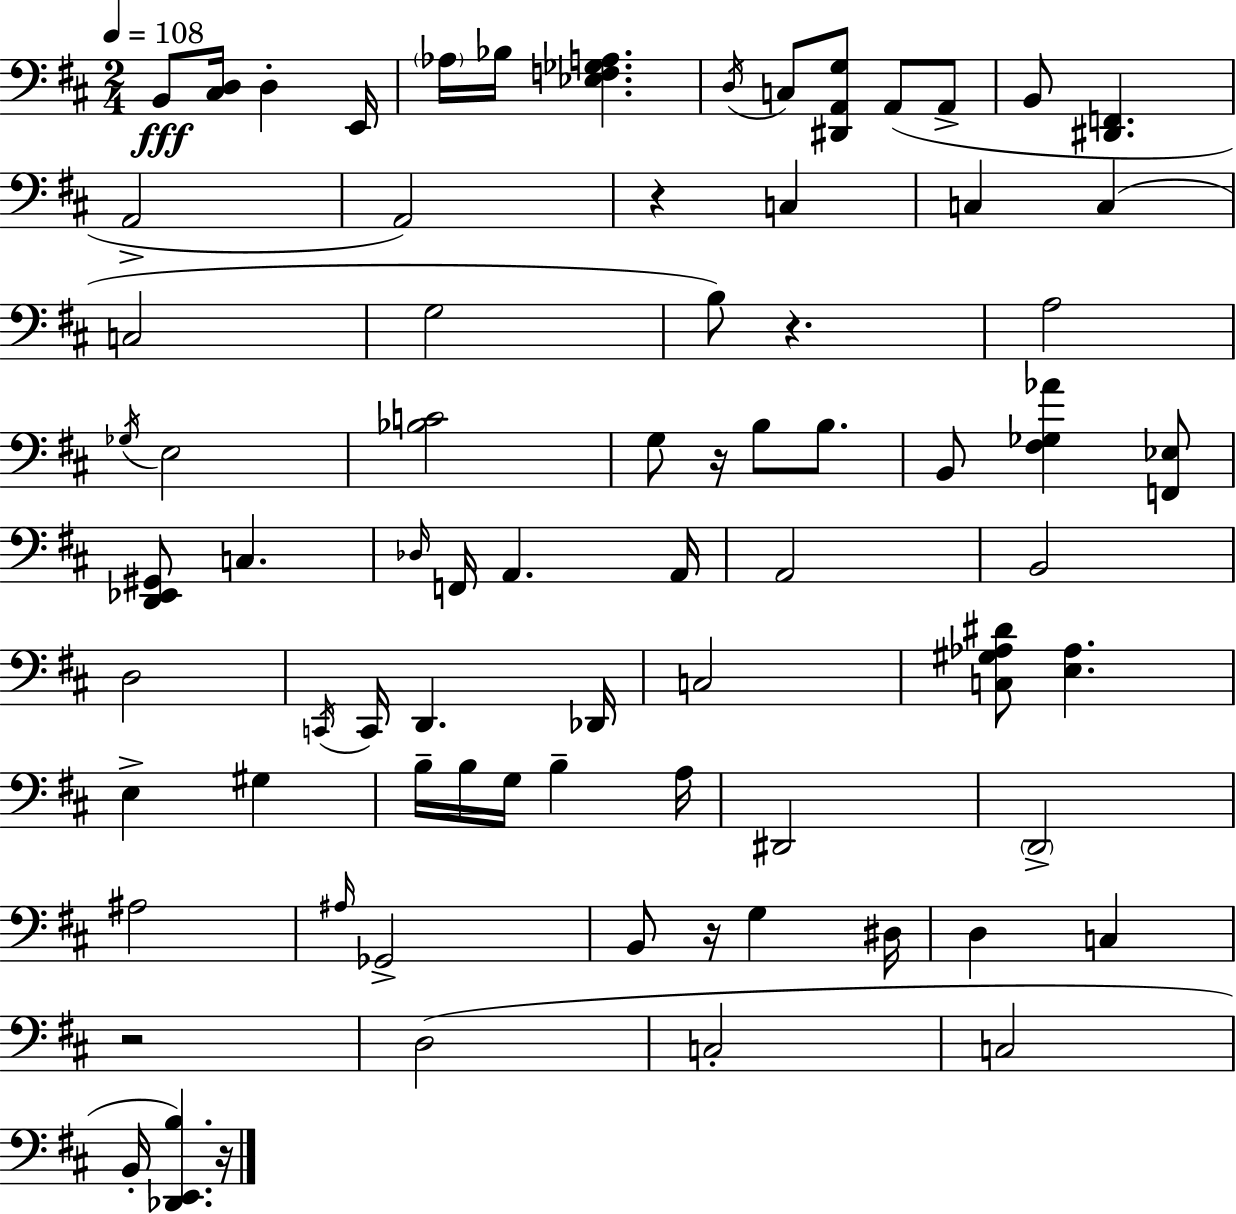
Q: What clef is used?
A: bass